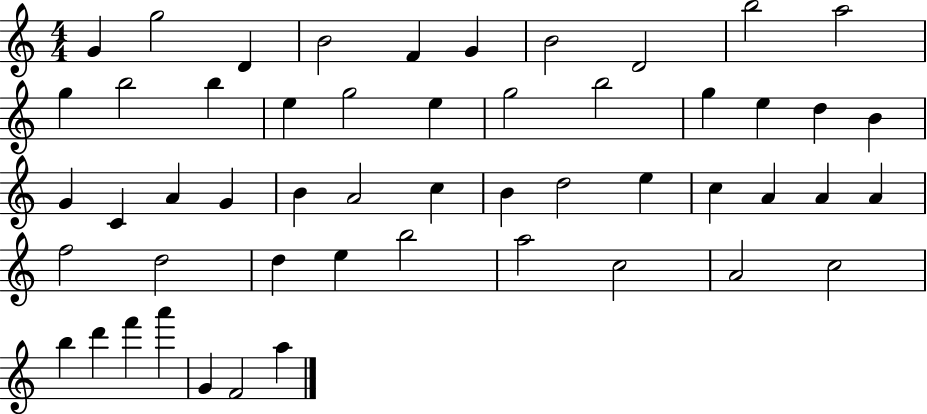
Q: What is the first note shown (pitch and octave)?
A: G4